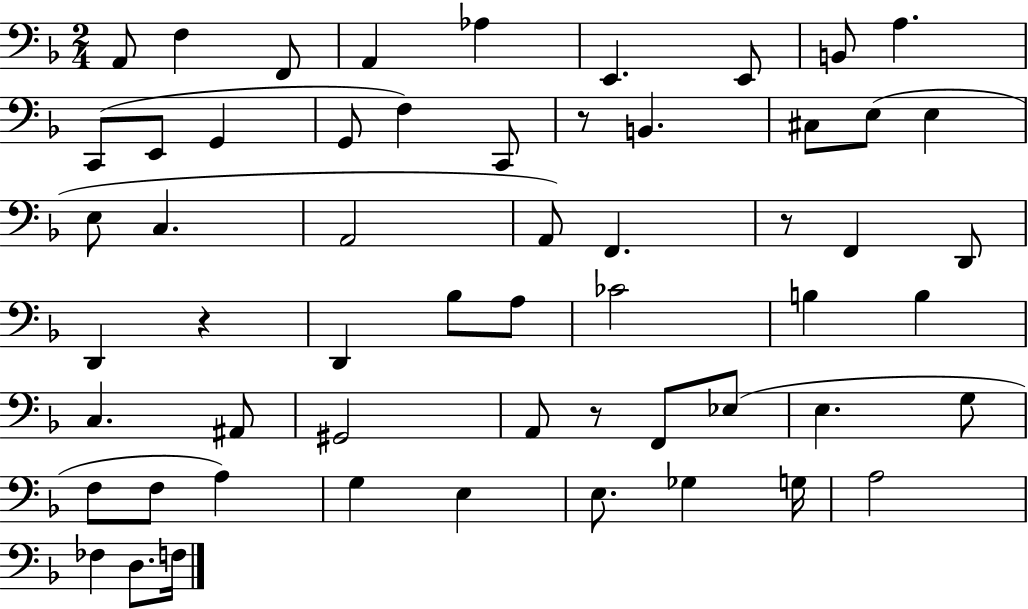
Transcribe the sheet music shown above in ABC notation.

X:1
T:
M:2/4
L:1/8
K:F clef=bass
A,, F,2 F,, | A,,2 _A,2 | E,,3 E,, | =B,, A,3 |
(C,, E,, G,,2 | G,, F,2) C,, | z =B,,3 | ^C, (E, E,2 |
E, C,3 | A,,4 | A,,) F,,3 | z F,,2 D,, |
D,,2 z2 | D,,2 B, A, | _C4 | =B,2 =B,2 |
C,3 ^A,, | ^G,,4 | A,, z F,, (_E, | E,3 G, |
F, F, A,2) | G,2 E,2 | E,3/2 _G,2 =G,/2 | A,4 |
_F,2 D,3/2 =F,/2 |]